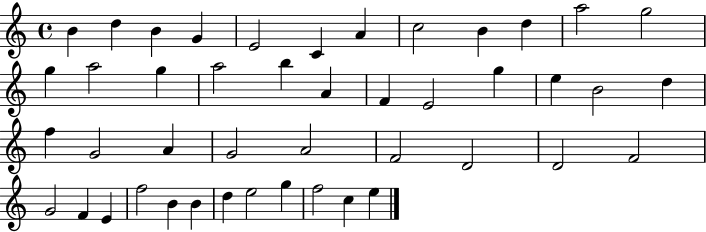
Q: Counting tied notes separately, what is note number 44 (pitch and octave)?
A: C5